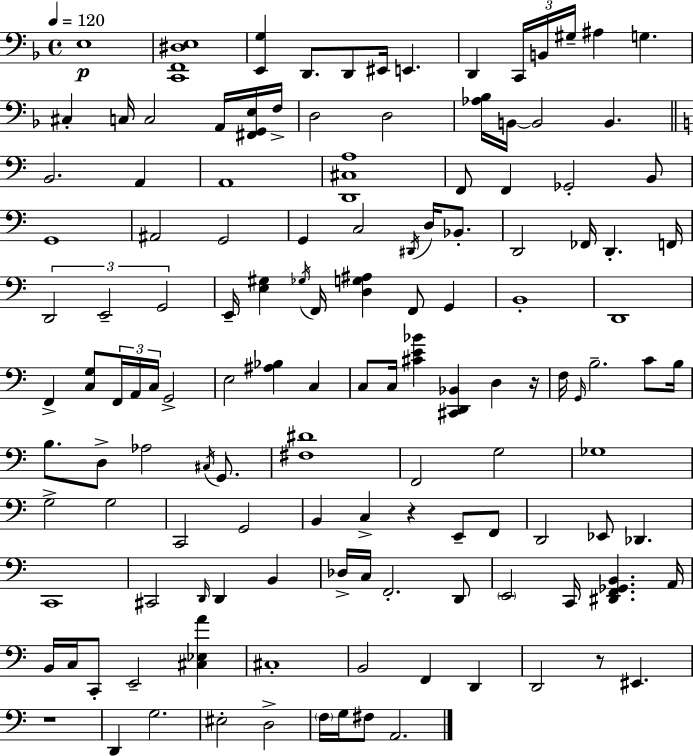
E3/w [C2,F2,D#3,E3]/w [E2,G3]/q D2/e. D2/e E#2/s E2/q. D2/q 3(C2/s B2/s G#3/s) A#3/q G3/q. C#3/q C3/s C3/h A2/s [F#2,G2,E3]/s F3/s D3/h D3/h [Ab3,Bb3]/s B2/s B2/h B2/q. B2/h. A2/q A2/w [D2,C#3,A3]/w F2/e F2/q Gb2/h B2/e G2/w A#2/h G2/h G2/q C3/h {D#2/s} D3/s Bb2/e. D2/h Fb2/s D2/q. F2/s 3(D2/h E2/h G2/h) E2/s [E3,G#3]/q {Gb3/s} F2/s [D3,G3,A#3]/q F2/e G2/q B2/w D2/w F2/q [C3,G3]/e 3(F2/s A2/s C3/s) G2/h E3/h [A#3,Bb3]/q C3/q C3/e C3/s [C#4,E4,Bb4]/q [C#2,D2,Bb2]/q D3/q R/s F3/s {G2/s} B3/h. C4/e B3/s B3/e. D3/e Ab3/h {C#3/s} G2/e. [F#3,D#4]/w F2/h G3/h Gb3/w G3/h G3/h C2/h G2/h B2/q C3/q R/q E2/e F2/e D2/h Eb2/e Db2/q. C2/w C#2/h {D2/s} D2/q B2/q Db3/s C3/s F2/h. D2/e E2/h C2/s [D#2,F2,Gb2,B2]/q. A2/s B2/s C3/s C2/e E2/h [C#3,Eb3,A4]/q C#3/w B2/h F2/q D2/q D2/h R/e E#2/q. R/w D2/q G3/h. E#3/h D3/h F3/s G3/s F#3/e A2/h.